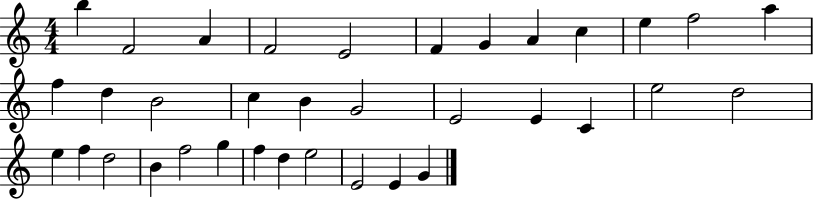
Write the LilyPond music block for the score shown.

{
  \clef treble
  \numericTimeSignature
  \time 4/4
  \key c \major
  b''4 f'2 a'4 | f'2 e'2 | f'4 g'4 a'4 c''4 | e''4 f''2 a''4 | \break f''4 d''4 b'2 | c''4 b'4 g'2 | e'2 e'4 c'4 | e''2 d''2 | \break e''4 f''4 d''2 | b'4 f''2 g''4 | f''4 d''4 e''2 | e'2 e'4 g'4 | \break \bar "|."
}